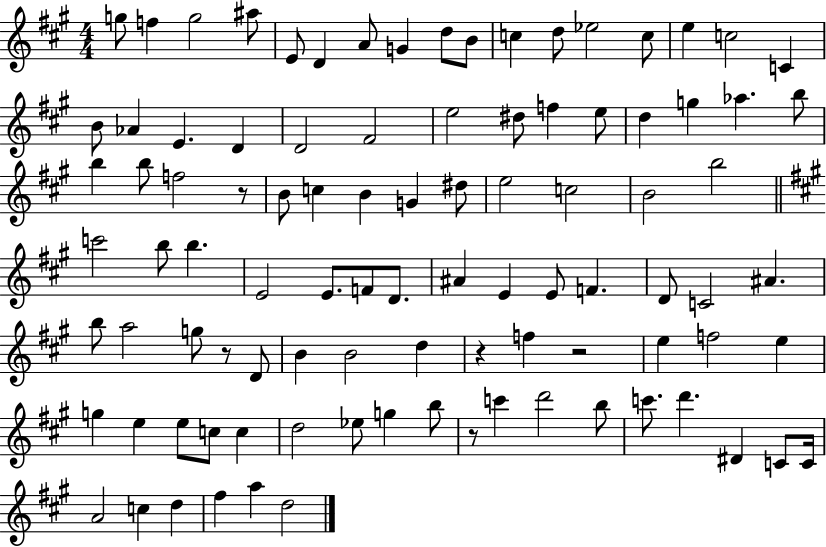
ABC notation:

X:1
T:
M:4/4
L:1/8
K:A
=g =f2 =g4 ^a | E D2 A =G2 d B | =c2 d _e4 =c | e2 =c4 =C2 |
B _A2 E3 D2 | D4 F4 | e4 ^d =f2 e | d2 =g2 _a3 b |
b2 b =f4 z | B =c2 B2 =G2 ^d | e4 =c4 | B4 b4 ||
K:A
=c'4 b b3 | E4 E3/2 =F D3/2 | ^A2 E2 E =F3 | D =C4 ^A3 |
b a4 =g z D | B2 B4 d2 | z2 =f2 z4 | e2 =f4 e2 |
=g2 e2 e =c =c2 | d4 _e =g2 b | z =c'2 d'4 b | =c'3/2 d'3 ^D2 =C =C/2 |
A4 =c2 d2 | f2 a2 d4 |]